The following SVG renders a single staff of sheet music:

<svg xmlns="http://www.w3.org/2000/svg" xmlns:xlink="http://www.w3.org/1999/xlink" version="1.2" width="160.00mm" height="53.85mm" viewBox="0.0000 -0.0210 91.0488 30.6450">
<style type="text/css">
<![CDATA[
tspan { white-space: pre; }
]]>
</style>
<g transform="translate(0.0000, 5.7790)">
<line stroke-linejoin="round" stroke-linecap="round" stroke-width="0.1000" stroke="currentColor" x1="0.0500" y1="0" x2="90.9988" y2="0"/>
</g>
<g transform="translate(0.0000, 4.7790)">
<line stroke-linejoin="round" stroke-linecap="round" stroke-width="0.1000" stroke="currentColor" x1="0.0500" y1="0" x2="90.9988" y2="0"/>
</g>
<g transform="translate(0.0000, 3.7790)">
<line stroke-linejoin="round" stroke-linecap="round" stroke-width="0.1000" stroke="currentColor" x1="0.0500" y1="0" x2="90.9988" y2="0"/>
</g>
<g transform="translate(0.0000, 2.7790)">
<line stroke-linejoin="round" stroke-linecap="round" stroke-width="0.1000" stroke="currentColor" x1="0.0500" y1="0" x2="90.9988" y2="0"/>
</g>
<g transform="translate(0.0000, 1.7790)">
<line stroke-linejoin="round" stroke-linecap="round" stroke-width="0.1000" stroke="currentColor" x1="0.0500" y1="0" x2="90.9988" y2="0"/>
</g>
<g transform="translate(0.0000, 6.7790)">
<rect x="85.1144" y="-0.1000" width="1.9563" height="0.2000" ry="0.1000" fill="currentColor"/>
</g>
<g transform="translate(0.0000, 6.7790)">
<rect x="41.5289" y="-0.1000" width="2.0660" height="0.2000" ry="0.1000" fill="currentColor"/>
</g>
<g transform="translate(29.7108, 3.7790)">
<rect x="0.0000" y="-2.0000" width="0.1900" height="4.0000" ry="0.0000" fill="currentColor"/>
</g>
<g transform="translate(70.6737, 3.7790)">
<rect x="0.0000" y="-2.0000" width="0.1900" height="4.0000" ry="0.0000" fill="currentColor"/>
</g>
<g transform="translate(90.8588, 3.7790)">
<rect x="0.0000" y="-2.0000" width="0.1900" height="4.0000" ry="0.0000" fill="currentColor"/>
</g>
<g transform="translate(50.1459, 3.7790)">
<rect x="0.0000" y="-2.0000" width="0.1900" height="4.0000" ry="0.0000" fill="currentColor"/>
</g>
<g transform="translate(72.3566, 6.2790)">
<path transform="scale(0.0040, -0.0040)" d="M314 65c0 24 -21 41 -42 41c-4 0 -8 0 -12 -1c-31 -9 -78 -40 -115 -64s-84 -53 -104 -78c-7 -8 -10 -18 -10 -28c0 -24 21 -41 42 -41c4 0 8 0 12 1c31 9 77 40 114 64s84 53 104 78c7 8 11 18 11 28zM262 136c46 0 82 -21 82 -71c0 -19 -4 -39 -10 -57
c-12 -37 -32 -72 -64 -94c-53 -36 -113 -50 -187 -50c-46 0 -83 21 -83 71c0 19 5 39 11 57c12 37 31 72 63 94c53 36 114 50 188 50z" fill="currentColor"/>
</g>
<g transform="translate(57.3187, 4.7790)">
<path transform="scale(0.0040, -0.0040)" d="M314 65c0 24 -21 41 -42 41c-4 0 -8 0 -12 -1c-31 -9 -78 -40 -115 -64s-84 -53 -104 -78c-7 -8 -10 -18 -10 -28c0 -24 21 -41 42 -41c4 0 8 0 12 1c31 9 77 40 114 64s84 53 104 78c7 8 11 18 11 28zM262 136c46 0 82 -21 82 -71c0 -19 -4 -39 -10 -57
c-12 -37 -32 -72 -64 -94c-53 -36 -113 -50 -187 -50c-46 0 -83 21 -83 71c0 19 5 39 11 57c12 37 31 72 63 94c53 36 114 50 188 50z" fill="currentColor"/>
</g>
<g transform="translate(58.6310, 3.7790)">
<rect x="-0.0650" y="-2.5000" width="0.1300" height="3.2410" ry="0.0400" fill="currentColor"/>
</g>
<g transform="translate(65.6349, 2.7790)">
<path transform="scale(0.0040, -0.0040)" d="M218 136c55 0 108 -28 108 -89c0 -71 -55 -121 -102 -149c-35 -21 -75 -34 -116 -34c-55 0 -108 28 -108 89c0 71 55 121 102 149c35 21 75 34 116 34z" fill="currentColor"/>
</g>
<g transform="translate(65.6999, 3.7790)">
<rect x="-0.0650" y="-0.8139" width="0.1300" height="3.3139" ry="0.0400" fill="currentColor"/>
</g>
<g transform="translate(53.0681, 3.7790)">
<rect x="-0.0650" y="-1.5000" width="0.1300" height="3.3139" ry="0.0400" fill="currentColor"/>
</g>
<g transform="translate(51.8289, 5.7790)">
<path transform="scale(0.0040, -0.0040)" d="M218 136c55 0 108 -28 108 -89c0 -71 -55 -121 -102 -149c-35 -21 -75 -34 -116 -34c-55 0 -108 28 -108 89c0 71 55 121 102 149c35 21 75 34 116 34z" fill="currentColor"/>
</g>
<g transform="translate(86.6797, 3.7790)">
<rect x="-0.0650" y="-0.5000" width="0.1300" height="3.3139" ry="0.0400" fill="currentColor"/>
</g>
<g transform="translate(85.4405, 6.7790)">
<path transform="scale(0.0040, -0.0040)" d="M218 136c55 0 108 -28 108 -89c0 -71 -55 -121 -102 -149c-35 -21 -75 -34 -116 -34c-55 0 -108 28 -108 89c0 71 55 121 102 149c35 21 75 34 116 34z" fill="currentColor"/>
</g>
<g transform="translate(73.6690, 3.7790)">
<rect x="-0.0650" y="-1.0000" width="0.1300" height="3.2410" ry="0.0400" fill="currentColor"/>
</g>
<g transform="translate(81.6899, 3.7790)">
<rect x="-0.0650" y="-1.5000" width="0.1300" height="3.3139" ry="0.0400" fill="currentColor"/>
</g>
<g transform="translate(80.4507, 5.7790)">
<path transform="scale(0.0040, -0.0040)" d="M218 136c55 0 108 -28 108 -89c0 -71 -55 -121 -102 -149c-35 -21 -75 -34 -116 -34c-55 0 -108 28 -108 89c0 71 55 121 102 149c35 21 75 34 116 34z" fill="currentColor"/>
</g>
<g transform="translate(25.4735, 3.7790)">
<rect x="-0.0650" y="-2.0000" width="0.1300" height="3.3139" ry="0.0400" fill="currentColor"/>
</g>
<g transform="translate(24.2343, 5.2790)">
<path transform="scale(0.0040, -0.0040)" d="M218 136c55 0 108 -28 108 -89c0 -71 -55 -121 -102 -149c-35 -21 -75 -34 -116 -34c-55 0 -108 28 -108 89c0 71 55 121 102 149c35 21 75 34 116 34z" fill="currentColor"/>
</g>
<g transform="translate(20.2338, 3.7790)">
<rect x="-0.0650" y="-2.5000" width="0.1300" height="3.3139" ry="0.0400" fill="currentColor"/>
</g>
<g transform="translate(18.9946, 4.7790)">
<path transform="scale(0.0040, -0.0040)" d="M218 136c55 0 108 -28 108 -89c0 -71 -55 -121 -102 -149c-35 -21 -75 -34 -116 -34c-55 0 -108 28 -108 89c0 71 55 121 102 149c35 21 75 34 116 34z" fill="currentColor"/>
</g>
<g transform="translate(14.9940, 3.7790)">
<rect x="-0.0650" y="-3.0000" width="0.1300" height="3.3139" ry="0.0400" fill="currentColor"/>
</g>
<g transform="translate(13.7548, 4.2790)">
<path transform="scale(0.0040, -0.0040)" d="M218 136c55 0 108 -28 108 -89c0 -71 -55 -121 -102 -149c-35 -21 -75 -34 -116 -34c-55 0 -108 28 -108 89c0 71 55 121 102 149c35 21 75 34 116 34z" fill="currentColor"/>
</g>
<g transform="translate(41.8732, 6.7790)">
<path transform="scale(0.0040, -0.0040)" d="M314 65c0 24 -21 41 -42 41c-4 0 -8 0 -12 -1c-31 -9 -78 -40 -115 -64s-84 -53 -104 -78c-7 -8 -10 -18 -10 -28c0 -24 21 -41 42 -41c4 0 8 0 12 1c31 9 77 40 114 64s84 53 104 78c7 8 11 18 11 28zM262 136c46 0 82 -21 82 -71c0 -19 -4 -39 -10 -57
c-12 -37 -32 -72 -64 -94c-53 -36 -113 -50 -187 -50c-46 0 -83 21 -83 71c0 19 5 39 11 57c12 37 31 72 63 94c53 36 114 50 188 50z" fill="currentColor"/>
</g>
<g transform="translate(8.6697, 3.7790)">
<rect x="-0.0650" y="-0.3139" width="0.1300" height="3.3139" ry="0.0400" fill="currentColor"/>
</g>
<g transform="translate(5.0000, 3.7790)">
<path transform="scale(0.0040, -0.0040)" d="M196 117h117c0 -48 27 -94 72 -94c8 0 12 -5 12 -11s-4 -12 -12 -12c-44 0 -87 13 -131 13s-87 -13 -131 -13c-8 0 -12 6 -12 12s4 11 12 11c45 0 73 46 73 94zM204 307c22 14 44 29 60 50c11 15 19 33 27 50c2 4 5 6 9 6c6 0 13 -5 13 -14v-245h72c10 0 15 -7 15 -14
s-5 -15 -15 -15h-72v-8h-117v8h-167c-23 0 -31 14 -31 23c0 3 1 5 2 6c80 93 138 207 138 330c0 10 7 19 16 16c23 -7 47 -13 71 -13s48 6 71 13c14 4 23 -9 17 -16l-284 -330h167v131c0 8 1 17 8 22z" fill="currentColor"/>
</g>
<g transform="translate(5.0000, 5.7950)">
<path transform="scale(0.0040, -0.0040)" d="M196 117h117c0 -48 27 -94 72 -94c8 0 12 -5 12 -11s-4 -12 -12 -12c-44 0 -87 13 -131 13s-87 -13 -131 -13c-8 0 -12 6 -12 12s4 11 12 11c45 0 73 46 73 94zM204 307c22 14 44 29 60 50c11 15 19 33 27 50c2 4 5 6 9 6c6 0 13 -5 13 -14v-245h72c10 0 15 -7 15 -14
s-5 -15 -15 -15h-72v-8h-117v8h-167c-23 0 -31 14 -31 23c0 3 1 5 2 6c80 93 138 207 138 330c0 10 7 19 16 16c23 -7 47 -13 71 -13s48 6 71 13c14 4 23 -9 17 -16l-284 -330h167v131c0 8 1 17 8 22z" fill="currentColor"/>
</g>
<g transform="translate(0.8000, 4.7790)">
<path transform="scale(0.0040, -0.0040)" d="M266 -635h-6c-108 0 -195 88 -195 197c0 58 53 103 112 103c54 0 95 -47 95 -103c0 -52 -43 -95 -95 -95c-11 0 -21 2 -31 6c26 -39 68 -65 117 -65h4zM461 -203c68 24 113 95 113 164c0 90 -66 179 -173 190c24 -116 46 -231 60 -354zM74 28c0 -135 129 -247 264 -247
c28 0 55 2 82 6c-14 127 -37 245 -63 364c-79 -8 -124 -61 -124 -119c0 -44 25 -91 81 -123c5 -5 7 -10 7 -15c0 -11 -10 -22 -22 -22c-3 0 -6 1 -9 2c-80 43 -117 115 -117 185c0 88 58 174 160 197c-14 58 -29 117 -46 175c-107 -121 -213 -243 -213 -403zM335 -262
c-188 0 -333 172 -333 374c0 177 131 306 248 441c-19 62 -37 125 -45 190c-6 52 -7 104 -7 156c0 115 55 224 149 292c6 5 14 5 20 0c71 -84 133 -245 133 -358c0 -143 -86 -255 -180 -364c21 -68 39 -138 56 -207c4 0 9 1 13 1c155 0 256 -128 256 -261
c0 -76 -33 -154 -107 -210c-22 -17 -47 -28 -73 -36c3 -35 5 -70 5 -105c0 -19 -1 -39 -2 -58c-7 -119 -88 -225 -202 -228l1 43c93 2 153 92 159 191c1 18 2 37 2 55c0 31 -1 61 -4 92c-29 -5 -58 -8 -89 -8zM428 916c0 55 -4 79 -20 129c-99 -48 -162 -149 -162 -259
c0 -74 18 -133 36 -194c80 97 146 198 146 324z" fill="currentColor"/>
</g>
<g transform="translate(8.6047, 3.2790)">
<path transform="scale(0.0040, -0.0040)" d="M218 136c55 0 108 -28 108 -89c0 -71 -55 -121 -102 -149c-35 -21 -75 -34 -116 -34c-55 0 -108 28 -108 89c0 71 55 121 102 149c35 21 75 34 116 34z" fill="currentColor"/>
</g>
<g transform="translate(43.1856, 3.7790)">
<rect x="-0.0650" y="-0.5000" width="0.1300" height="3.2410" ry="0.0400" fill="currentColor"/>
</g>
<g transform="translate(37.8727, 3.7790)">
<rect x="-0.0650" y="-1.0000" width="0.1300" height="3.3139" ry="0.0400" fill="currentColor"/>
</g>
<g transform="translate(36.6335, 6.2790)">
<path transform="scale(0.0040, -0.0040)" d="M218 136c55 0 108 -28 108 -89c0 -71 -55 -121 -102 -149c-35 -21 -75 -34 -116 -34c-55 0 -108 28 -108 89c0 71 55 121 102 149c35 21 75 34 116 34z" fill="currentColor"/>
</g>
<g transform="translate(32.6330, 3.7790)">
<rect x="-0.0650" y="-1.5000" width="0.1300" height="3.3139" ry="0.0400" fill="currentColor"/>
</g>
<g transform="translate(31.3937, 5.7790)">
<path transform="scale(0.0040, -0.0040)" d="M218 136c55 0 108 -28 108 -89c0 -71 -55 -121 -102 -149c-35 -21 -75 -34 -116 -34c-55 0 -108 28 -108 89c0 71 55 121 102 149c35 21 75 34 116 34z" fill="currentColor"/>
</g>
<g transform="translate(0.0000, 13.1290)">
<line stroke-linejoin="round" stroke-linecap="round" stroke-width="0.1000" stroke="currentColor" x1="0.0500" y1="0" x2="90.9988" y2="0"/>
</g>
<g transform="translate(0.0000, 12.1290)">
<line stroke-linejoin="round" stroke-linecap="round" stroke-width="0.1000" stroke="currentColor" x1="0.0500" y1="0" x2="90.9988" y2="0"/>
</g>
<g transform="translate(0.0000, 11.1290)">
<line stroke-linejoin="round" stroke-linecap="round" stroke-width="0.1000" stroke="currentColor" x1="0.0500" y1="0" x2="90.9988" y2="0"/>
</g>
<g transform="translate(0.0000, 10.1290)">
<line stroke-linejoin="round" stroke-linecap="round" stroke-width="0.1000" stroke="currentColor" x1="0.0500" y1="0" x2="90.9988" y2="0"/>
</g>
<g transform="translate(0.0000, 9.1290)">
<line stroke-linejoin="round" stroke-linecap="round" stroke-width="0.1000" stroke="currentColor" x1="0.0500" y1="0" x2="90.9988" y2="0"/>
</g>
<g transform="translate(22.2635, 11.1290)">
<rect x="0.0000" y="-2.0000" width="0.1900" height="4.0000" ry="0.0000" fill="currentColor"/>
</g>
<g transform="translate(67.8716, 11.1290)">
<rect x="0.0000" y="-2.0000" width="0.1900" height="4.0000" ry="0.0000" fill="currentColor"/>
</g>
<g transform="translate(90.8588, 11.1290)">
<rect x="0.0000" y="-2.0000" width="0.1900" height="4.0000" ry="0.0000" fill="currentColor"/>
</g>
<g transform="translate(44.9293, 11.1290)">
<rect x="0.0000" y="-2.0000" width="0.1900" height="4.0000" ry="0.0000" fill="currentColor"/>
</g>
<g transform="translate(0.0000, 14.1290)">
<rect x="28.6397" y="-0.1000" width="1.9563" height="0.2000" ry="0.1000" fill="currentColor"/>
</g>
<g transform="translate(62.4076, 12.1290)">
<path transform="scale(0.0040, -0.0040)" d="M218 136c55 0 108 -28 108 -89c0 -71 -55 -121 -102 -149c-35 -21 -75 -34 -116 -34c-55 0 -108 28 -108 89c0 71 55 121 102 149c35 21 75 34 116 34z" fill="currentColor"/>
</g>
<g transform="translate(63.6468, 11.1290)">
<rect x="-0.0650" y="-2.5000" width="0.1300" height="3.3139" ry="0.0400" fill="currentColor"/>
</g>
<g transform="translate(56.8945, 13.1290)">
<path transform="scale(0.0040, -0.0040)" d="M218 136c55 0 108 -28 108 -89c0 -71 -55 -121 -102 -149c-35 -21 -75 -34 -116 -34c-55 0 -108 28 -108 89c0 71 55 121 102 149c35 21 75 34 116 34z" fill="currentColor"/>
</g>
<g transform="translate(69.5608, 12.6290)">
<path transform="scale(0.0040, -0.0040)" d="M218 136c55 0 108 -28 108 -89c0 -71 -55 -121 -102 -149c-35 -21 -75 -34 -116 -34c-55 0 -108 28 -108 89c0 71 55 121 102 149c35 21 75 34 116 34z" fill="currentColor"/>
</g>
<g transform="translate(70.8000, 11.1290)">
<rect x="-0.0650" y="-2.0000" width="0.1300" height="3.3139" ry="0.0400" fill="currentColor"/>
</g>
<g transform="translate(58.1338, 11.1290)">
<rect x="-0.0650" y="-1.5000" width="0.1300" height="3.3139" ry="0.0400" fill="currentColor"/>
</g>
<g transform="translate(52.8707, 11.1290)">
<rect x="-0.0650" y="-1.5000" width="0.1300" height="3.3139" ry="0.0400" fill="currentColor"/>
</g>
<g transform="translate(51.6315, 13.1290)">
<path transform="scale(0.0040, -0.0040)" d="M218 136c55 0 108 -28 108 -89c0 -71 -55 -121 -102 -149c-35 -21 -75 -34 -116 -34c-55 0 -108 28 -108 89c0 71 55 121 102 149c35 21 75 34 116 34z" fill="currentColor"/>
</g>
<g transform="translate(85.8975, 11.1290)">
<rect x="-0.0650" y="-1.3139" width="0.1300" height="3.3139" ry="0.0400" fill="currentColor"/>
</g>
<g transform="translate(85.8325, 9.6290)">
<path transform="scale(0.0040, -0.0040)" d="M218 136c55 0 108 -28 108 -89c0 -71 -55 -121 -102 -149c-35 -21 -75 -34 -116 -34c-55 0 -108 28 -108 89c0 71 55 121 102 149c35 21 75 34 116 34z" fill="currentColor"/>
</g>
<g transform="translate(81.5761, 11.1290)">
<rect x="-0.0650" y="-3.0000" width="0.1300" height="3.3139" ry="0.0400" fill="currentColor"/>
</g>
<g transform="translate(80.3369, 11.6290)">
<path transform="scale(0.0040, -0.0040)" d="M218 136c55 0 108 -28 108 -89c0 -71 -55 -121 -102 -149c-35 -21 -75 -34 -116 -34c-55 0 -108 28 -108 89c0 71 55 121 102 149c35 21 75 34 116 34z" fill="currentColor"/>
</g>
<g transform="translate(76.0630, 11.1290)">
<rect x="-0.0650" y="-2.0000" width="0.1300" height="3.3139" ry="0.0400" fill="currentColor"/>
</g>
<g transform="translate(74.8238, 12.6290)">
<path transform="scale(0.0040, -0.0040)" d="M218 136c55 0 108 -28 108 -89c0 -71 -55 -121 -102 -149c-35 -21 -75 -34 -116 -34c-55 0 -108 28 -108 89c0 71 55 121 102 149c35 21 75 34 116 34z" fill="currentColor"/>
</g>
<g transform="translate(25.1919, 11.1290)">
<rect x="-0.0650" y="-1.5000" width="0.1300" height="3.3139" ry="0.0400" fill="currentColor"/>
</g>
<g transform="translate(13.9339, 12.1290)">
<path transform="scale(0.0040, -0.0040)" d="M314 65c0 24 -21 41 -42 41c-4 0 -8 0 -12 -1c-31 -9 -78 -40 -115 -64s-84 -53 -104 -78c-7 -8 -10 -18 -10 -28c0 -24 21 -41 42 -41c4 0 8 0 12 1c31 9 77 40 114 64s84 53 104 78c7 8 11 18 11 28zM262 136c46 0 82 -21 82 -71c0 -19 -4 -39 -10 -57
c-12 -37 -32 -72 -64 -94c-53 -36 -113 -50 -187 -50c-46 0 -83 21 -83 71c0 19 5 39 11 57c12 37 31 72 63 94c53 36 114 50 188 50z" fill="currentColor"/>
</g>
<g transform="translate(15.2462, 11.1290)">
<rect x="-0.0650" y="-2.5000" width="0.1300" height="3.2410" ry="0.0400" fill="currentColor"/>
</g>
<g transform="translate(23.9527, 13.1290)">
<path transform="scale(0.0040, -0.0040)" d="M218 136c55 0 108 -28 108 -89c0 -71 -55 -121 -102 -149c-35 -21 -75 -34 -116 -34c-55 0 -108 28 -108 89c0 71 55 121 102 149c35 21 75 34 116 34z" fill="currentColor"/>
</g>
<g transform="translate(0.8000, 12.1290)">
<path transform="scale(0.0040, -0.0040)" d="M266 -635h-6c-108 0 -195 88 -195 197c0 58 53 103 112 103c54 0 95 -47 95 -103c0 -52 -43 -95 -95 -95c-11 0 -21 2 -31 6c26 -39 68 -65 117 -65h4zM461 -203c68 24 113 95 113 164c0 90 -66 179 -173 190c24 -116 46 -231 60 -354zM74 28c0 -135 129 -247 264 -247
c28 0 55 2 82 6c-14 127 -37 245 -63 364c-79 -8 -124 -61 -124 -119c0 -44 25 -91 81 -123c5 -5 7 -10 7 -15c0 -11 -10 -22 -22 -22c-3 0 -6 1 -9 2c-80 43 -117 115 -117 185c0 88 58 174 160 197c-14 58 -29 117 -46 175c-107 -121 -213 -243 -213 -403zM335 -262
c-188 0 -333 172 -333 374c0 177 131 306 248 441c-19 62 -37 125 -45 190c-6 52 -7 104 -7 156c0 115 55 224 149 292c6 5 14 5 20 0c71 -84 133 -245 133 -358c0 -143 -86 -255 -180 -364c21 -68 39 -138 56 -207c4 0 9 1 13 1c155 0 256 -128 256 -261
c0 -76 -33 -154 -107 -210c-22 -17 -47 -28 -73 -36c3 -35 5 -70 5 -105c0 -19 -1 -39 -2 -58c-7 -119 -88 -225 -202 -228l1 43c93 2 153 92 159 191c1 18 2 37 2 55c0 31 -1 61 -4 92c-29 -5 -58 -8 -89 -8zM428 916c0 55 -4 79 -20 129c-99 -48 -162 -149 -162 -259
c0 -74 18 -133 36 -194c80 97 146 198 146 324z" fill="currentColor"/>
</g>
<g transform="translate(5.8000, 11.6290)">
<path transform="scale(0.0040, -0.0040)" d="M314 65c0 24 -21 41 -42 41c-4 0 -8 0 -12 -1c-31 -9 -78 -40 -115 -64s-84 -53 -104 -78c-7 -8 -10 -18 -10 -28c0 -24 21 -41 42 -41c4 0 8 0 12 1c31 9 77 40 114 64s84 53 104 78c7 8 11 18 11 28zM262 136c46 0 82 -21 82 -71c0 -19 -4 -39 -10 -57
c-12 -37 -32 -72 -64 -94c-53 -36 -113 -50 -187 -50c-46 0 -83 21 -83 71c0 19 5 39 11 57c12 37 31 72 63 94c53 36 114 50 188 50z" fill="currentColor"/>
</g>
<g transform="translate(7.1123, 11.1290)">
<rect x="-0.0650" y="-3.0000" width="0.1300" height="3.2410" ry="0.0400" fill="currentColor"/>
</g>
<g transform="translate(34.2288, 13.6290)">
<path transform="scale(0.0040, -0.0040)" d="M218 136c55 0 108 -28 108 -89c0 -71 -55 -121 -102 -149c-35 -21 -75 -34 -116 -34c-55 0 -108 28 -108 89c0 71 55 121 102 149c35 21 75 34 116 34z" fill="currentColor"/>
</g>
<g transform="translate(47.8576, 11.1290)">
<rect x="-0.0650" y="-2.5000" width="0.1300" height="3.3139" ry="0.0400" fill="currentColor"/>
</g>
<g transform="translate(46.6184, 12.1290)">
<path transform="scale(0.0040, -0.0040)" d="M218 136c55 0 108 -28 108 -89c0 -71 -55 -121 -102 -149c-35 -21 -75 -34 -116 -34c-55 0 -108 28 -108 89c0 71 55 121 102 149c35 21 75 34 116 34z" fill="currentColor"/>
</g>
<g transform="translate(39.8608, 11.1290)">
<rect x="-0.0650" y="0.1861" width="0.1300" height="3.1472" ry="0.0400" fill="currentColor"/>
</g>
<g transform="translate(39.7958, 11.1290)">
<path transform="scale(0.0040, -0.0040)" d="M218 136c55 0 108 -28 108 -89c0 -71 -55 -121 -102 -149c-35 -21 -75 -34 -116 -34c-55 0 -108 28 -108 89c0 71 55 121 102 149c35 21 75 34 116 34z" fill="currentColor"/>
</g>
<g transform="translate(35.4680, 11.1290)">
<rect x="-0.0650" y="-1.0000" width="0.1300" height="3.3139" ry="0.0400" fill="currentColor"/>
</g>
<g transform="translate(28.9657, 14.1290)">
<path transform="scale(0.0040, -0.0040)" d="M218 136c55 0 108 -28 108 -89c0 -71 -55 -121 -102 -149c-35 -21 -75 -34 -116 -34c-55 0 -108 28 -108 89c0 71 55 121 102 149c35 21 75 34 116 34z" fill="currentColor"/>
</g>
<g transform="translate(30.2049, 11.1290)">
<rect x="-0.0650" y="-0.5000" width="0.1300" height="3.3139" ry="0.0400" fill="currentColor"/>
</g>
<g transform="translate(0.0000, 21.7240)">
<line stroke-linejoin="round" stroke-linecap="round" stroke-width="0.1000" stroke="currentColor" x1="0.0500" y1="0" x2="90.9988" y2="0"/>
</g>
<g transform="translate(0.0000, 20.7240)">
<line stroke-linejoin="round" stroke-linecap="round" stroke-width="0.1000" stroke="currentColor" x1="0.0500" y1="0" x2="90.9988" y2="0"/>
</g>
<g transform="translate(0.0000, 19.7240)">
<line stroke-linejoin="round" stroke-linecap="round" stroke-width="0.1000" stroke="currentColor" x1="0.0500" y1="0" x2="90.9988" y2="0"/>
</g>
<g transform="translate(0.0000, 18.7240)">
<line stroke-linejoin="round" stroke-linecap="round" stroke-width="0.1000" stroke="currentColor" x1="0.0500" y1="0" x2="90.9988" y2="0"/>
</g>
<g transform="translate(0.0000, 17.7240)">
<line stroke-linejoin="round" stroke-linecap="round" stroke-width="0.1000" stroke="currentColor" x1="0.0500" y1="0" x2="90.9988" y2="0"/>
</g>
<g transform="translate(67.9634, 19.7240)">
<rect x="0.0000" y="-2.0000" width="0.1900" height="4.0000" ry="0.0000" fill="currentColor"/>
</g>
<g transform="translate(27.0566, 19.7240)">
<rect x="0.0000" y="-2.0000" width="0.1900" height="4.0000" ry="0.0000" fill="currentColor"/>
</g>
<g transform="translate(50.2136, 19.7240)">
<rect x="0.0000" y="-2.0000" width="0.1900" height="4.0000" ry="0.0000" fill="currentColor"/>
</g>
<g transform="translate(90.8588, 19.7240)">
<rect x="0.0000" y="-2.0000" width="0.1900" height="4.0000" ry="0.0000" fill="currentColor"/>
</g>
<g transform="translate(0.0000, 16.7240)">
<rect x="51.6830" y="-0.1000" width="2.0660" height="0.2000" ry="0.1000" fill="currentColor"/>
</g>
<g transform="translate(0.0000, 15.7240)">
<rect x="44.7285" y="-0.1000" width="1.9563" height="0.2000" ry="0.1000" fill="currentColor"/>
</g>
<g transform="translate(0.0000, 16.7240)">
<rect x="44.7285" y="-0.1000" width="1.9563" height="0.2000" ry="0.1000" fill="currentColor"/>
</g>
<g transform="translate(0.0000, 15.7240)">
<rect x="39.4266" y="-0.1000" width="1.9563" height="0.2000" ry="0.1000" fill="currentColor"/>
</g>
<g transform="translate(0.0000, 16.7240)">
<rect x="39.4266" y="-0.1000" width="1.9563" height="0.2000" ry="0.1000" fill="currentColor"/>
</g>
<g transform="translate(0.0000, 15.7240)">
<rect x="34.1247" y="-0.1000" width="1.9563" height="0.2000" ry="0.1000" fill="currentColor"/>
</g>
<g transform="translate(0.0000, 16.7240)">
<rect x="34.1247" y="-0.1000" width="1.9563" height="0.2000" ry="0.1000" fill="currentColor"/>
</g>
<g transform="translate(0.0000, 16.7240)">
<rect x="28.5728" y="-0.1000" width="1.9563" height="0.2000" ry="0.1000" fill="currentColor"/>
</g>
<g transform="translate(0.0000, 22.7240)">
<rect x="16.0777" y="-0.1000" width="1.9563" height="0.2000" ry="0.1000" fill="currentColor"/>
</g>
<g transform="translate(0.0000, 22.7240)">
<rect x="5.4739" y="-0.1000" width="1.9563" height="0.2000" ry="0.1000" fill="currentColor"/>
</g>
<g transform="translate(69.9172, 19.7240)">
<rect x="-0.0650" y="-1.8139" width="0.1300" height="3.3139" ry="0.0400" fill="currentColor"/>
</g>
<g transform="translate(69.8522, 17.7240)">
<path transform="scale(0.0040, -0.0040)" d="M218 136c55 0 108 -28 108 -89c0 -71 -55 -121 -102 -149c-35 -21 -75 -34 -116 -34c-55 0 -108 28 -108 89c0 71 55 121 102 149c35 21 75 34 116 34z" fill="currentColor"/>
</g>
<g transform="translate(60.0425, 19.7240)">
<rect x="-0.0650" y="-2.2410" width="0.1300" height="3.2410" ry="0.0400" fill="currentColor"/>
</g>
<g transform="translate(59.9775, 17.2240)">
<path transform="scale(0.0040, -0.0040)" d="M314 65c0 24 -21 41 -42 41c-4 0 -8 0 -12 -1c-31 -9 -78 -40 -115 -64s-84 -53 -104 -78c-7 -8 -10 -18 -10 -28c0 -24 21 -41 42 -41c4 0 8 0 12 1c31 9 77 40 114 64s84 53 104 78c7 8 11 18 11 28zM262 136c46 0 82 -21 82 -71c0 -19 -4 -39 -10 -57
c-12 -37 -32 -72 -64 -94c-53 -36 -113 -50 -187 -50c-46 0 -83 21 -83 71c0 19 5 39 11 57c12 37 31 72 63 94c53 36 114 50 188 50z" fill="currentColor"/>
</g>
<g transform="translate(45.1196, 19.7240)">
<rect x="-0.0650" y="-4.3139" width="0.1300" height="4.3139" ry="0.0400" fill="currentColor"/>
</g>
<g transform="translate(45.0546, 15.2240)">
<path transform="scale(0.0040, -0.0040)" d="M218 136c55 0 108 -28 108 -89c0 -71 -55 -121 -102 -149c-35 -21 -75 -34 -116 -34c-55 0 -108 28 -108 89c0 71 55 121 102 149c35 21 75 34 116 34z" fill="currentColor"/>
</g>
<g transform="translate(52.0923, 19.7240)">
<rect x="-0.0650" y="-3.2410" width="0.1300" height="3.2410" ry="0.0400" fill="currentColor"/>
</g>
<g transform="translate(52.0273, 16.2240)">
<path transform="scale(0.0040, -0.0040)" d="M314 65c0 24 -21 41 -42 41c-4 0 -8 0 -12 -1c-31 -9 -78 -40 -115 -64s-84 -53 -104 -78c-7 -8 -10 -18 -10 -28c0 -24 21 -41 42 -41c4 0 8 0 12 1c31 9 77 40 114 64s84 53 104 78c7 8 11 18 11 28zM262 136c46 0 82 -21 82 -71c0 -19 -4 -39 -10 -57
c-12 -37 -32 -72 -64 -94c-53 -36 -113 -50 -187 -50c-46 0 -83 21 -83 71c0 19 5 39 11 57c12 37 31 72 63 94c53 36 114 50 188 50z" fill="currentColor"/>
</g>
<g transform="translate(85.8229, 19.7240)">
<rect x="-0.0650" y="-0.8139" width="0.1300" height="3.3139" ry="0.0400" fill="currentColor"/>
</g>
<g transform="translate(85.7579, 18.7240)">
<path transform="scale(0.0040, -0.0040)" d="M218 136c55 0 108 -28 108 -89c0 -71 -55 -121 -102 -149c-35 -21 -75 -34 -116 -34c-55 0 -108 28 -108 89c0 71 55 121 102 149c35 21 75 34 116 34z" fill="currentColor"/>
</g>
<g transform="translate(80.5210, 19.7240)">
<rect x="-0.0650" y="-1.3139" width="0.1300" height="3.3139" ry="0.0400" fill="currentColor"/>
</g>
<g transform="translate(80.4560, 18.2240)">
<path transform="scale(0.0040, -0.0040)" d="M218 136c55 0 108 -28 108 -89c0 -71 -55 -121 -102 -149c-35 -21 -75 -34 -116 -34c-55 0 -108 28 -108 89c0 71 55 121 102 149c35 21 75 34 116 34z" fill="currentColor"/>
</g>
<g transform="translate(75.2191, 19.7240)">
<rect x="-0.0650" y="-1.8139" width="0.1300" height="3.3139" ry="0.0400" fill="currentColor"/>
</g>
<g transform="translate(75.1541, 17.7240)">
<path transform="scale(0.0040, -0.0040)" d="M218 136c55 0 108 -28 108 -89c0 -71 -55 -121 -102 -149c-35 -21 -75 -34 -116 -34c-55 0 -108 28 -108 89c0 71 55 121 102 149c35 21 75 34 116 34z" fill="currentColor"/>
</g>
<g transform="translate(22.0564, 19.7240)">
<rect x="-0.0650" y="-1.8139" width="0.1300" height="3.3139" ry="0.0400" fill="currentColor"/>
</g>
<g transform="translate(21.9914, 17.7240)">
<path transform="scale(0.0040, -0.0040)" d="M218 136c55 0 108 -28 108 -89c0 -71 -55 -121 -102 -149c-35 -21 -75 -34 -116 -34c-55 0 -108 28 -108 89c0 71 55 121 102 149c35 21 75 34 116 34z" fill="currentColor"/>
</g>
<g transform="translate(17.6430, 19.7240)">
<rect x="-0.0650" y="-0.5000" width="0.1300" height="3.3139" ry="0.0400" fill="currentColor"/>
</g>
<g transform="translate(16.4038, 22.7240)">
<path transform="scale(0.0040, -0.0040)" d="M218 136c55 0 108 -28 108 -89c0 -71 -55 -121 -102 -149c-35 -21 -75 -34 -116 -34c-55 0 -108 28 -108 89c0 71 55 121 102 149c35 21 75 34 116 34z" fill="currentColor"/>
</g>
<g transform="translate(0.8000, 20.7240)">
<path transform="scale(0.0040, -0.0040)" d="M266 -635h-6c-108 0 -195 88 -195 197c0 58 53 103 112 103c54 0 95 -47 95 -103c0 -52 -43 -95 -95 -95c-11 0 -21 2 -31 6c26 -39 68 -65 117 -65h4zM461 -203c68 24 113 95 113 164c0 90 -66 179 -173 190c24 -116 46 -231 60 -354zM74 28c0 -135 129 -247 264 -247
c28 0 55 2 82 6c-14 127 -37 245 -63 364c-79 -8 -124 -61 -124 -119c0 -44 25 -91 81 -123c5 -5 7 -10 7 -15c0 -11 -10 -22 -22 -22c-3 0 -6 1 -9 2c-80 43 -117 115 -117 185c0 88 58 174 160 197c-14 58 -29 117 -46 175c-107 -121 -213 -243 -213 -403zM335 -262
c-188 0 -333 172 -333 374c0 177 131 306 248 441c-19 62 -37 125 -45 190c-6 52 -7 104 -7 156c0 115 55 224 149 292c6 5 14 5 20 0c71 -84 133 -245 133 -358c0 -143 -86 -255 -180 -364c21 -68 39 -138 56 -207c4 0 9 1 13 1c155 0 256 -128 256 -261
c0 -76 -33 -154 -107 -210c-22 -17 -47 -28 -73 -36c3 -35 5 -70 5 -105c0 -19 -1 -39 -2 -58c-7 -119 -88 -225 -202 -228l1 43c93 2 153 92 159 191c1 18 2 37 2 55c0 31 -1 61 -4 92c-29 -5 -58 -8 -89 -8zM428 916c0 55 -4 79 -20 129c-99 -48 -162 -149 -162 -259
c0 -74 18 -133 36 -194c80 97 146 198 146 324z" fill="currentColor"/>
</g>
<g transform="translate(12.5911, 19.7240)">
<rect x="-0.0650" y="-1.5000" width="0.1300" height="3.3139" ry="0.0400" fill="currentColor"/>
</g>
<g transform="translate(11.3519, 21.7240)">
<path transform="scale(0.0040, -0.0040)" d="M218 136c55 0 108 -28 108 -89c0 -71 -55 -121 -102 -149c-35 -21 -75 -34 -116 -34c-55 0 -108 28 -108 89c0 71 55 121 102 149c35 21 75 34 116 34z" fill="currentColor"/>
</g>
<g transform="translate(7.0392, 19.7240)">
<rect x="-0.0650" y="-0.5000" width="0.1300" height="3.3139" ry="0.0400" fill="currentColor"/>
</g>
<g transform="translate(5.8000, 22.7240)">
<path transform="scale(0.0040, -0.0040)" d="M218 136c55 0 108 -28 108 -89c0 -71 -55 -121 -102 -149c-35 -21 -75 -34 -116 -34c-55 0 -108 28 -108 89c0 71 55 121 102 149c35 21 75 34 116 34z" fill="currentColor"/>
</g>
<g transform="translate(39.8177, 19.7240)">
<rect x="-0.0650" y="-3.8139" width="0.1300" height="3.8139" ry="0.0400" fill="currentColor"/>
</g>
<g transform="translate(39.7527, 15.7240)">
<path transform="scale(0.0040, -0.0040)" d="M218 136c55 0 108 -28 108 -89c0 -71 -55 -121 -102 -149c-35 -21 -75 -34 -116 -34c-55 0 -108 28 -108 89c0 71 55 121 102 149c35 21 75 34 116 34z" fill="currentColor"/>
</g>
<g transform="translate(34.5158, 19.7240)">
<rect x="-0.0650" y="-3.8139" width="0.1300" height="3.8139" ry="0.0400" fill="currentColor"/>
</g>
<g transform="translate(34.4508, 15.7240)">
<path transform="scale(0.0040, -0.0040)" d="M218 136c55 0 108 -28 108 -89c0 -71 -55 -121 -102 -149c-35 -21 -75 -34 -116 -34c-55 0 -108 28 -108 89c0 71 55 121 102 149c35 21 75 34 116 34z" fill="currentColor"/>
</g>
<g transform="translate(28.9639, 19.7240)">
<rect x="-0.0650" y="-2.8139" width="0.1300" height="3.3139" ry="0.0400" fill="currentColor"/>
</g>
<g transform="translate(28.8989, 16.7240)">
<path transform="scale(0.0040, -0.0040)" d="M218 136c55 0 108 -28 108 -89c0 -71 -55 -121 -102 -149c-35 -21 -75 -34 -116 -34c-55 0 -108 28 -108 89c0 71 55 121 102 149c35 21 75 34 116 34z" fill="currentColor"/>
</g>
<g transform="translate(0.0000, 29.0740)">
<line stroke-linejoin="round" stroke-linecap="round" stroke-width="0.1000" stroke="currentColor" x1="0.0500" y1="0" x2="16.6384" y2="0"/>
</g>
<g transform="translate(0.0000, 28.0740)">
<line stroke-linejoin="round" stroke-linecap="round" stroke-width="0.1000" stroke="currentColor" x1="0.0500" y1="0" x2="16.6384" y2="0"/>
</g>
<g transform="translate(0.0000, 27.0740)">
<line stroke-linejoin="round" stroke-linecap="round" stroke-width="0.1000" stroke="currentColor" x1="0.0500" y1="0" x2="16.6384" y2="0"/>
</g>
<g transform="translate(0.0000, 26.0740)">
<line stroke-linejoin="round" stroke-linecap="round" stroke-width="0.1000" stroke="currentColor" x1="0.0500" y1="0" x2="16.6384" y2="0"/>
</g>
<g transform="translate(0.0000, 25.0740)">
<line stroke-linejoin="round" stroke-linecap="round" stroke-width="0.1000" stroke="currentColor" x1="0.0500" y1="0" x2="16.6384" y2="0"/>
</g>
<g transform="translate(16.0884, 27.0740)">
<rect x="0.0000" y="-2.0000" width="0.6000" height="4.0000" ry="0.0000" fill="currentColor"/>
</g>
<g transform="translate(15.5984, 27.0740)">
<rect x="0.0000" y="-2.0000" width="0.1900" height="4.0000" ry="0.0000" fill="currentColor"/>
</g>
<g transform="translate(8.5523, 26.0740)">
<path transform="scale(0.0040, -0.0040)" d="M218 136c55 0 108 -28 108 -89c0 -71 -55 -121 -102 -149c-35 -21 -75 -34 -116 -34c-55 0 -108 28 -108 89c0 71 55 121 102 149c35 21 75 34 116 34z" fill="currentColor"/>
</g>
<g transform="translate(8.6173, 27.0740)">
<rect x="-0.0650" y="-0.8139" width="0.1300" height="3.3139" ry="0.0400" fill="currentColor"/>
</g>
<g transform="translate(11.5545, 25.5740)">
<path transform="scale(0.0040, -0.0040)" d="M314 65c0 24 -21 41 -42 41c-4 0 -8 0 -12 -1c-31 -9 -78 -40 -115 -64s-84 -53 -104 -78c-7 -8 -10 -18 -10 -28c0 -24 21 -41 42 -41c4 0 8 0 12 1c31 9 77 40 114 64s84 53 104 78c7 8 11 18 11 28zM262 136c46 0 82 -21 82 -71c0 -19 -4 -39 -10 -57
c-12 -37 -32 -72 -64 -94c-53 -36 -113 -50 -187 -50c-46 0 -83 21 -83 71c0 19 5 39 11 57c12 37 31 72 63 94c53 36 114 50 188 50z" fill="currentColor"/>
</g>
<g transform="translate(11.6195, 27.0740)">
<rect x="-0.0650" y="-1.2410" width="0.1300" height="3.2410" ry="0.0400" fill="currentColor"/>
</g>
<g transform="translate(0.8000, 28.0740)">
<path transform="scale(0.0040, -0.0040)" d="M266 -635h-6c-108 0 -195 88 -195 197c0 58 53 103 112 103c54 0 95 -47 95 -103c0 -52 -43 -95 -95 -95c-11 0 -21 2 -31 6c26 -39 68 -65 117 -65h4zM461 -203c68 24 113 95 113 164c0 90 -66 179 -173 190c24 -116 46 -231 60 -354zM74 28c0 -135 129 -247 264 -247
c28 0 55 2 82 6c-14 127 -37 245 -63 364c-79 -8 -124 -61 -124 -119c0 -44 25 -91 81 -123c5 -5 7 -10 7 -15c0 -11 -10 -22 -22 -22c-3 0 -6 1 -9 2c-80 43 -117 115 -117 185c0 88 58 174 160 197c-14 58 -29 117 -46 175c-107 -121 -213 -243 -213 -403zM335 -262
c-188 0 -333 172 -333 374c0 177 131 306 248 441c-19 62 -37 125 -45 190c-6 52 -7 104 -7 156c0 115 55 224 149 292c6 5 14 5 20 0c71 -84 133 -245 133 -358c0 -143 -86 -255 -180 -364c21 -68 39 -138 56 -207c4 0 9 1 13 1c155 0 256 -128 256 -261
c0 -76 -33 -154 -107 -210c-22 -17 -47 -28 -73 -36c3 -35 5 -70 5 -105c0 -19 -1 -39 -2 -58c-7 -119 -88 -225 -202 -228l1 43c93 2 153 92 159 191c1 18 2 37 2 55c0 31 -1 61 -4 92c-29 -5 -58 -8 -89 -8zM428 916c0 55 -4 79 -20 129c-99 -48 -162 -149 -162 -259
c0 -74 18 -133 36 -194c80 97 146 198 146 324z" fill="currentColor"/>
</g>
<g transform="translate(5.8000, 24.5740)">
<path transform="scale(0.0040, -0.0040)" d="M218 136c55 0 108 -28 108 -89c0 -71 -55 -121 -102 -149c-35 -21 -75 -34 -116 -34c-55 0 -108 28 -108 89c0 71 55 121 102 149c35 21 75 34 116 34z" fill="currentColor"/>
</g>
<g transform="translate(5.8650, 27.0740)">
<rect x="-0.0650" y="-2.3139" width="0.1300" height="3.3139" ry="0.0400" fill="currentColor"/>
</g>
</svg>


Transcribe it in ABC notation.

X:1
T:
M:4/4
L:1/8
K:C
c2 A2 G2 F2 | E2 D2 C4 | E2 G4 d2 | D4 E2 C2 |
A4 G4 | E2 C2 D2 B2 | G2 E2 E2 G2 | F2 F2 A2 e2 |
C2 E2 C2 f2 | a2 c'2 c'2 d'2 | b4 g4 | f2 f2 e2 d2 |
g2 d2 e4 |]